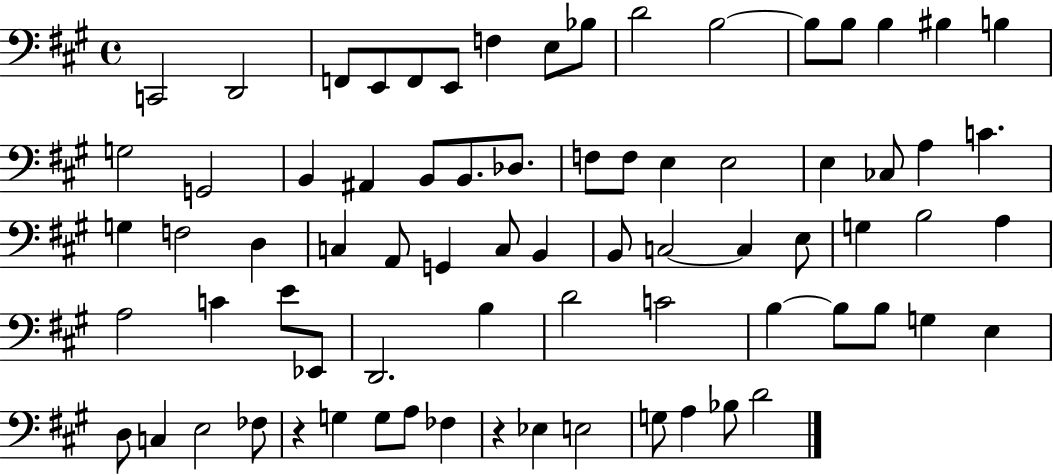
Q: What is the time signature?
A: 4/4